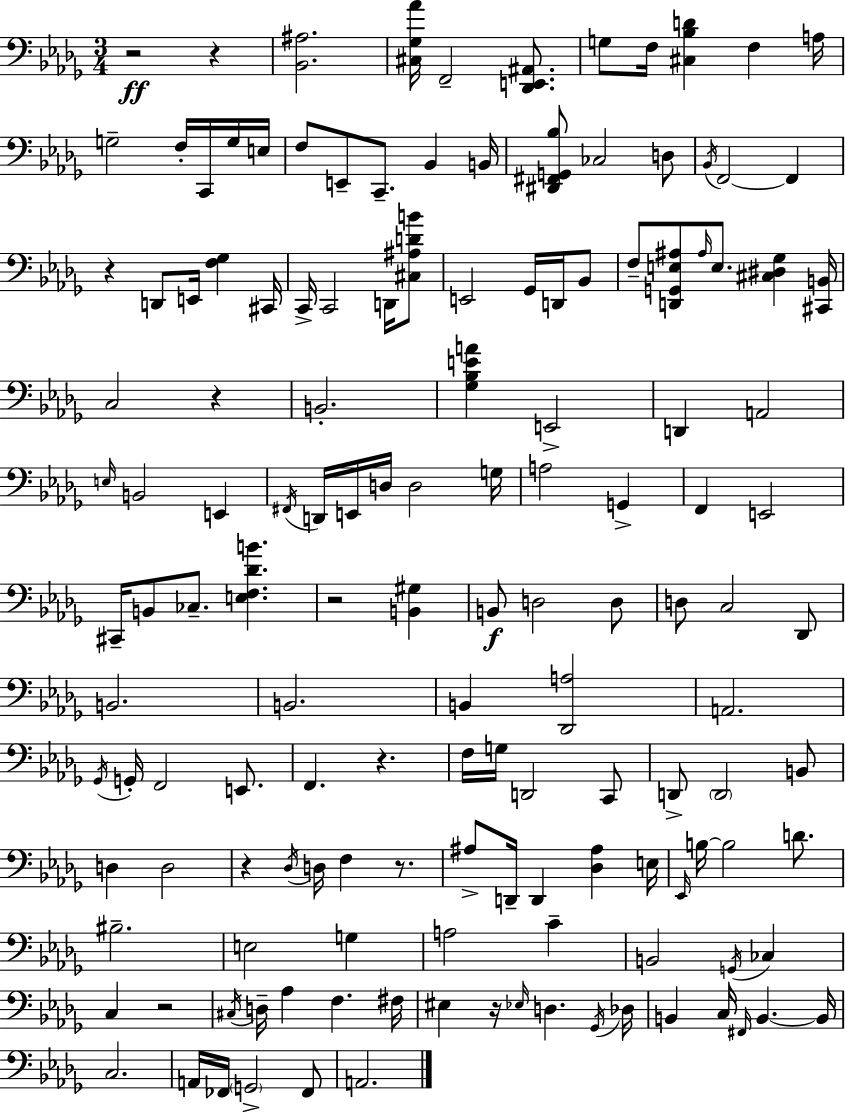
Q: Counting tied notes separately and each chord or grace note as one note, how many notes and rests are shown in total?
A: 144